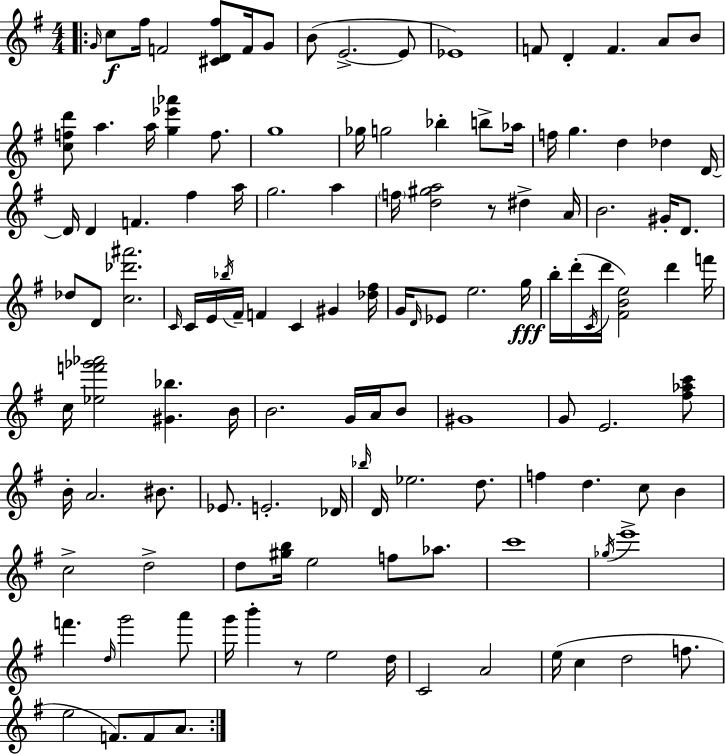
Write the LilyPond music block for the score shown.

{
  \clef treble
  \numericTimeSignature
  \time 4/4
  \key g \major
  \repeat volta 2 { \bar ".|:" \grace { g'16 }\f c''8 fis''16 f'2 <cis' d' fis''>8 f'16 g'8 | b'8( e'2.->~ e'8 | ees'1) | f'8 d'4-. f'4. a'8 b'8 | \break <c'' f'' d'''>8 a''4. a''16 <g'' ees''' aes'''>4 f''8. | g''1 | ges''16 g''2 bes''4-. b''8-> aes''16 | f''16 g''4. d''4 des''4 d'16~ | \break d'16 d'4 f'4. fis''4 a''16 | g''2. a''4 | \parenthesize f''16 <d'' gis'' a''>2 r8 dis''4-> a'16 | b'2. gis'16-. d'8. | \break des''8 d'8 <c'' des''' ais'''>2. | \grace { c'16 } c'16 e'16 \acciaccatura { bes''16 } fis'16-- f'4 c'4 gis'4 <des'' fis''>16 | g'16 \grace { d'16 } ees'8 e''2. g''16\fff | b''16-. d'''16-.( \acciaccatura { c'16 } d'''16 <fis' b' e''>2) d'''4 f'''16 | \break c''16 <ees'' f''' ges''' aes'''>2 <gis' bes''>4. b'16 | b'2. g'16 a'16 b'8 | gis'1 | g'8 e'2. <fis'' aes'' c'''>8 | \break b'16-. a'2. bis'8. | ees'8. e'2.-. des'16 | \grace { bes''16 } d'16 ees''2. d''8. | f''4 d''4. c''8 b'4 | \break c''2-> d''2-> | d''8 <gis'' b''>16 e''2 f''8 aes''8. | c'''1 | \acciaccatura { ges''16 } e'''1-> | \break f'''4. \grace { d''16 } g'''2 a'''8 | g'''16 b'''4-. r8 e''2 d''16 | c'2 a'2 | e''16( c''4 d''2 f''8. | \break e''2 f'8.) f'8 a'8. | }
}